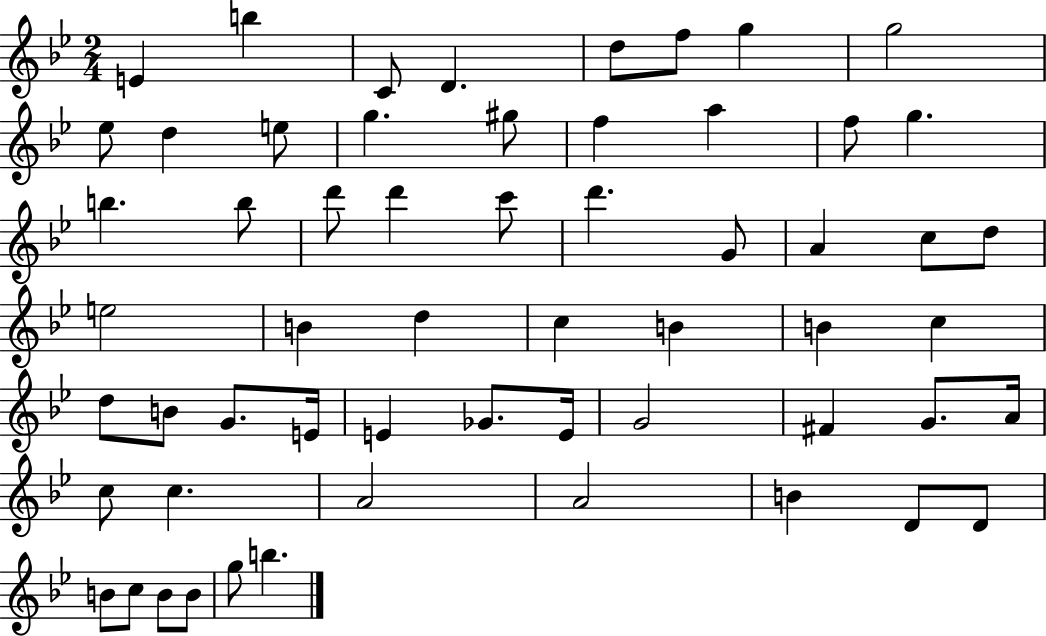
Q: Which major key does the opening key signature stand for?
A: Bb major